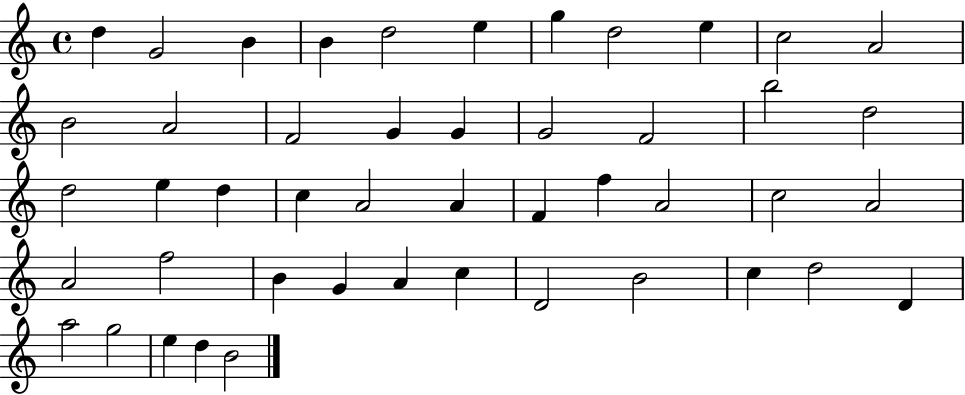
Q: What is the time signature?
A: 4/4